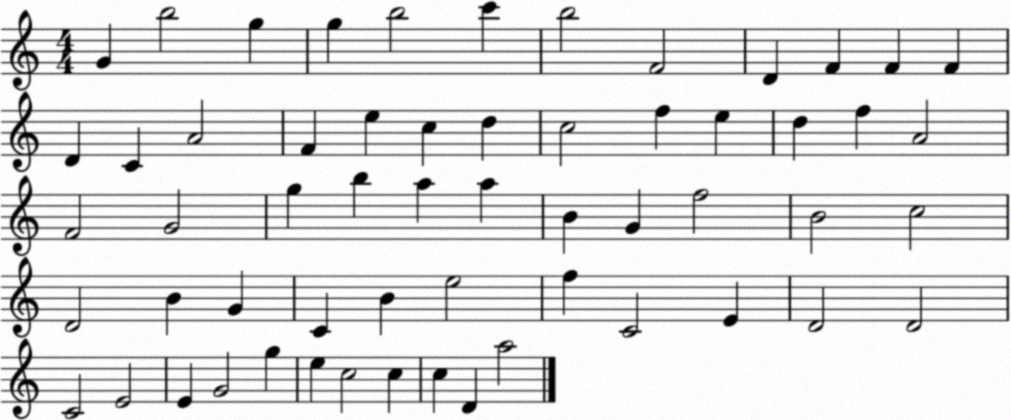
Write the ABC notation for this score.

X:1
T:
M:4/4
L:1/8
K:C
G2 b4 g2 | g2 b4 c'2 | b4 F4 | D2 F2 F2 F2 |
D2 C2 A4 | F2 e2 c2 d2 | c4 f2 e2 | d2 f2 A4 |
F4 G4 | g2 b2 a2 a2 | B2 G2 f4 | B4 c4 |
D4 B2 G2 | C2 B2 e4 | f2 C4 E2 | D4 D4 |
C4 E4 | E2 G4 g2 | e2 c4 c2 | c2 D2 a4 |]